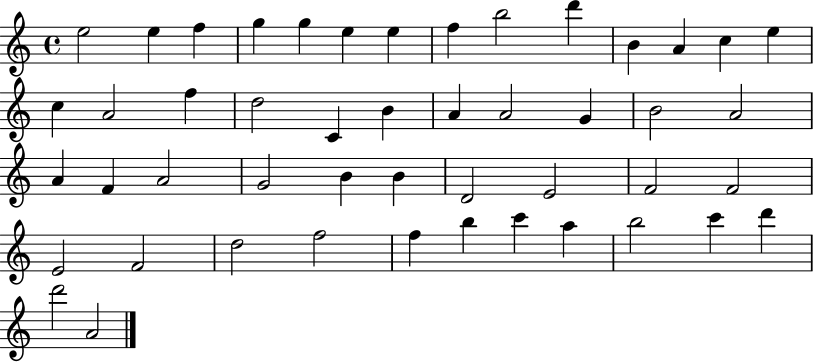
{
  \clef treble
  \time 4/4
  \defaultTimeSignature
  \key c \major
  e''2 e''4 f''4 | g''4 g''4 e''4 e''4 | f''4 b''2 d'''4 | b'4 a'4 c''4 e''4 | \break c''4 a'2 f''4 | d''2 c'4 b'4 | a'4 a'2 g'4 | b'2 a'2 | \break a'4 f'4 a'2 | g'2 b'4 b'4 | d'2 e'2 | f'2 f'2 | \break e'2 f'2 | d''2 f''2 | f''4 b''4 c'''4 a''4 | b''2 c'''4 d'''4 | \break d'''2 a'2 | \bar "|."
}